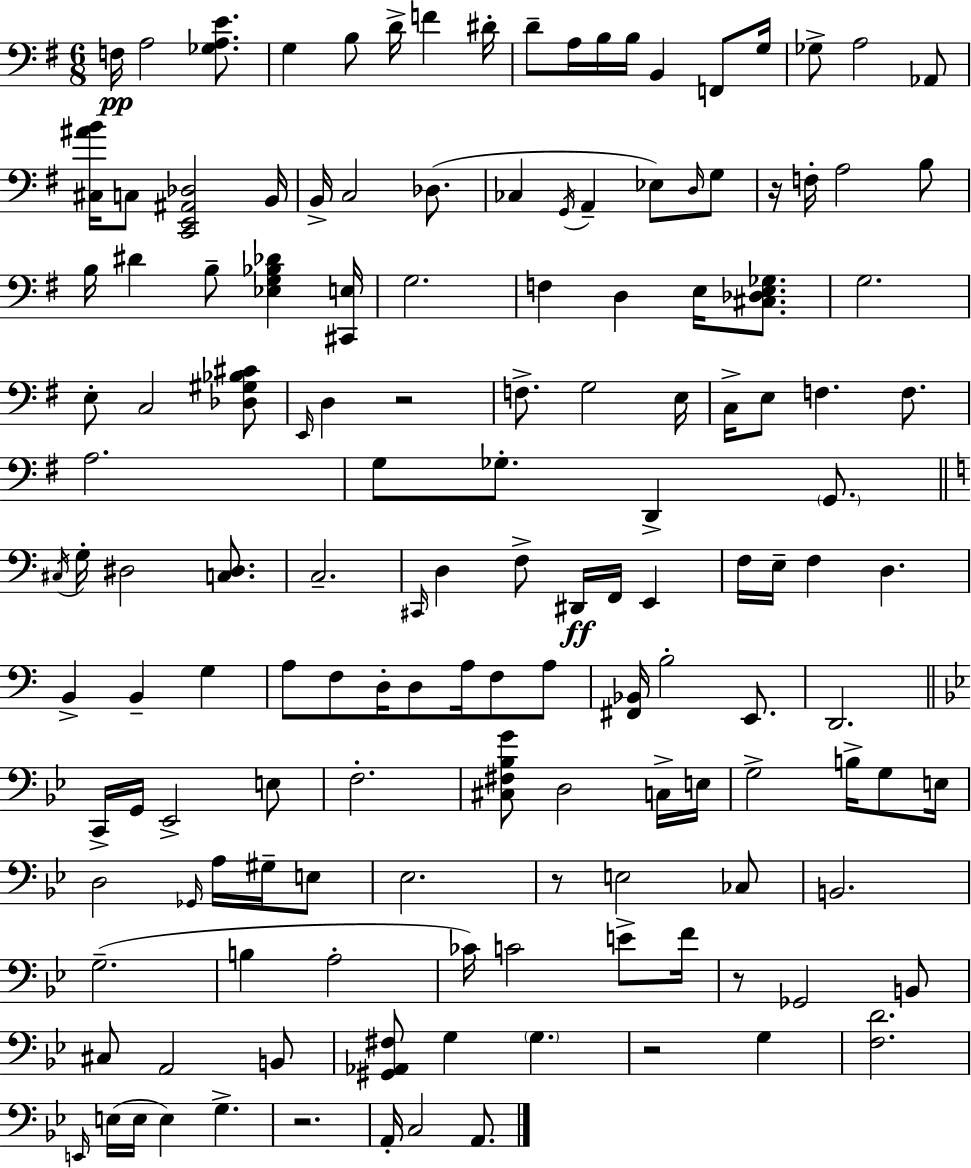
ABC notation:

X:1
T:
M:6/8
L:1/8
K:G clef=bass
!pp!=F,/2 A,4 [_G,A,E]3/2 | G,2 B, !accent!D/2 =F2 .^D/2 | !tenuto!D A,/2 B,/2 B,/2 B,,2 =F,, G,/2 | !accent!_G, A,4 _A,, |
[^C,^AB]/2 =C, [=C,,E,,^A,,_D,]4 B,,/2 | !accent!B,,/2 C,4 (_D,3/2 | _C,2 {/G,,/2} !tenuto!A,,2 _E,) {D,/2} G, | z/2 .=F,/2 A,4 B, |
B,/2 ^D2 !tenuto!B, [_E,G,_B,_D]2 [^C,,=E,]/2 | G,6 | =F,2 D,2 E,/2 [^C,_D,E,_G,]3/2 | G,6 |
.E, C,4 [_D,^G,_B,^C] | {E,,/2} D,2 z4 | !accent!=F,3/2 G,4 E,/2 | !accent!C,/2 E, =F,3 =F,3/2 |
A,6 | G, ._G,3/2 !accent!D,,2 =G,,3/2 ||
K:Am clef=bass
{/^C,/2} .G,/2 ^D,4 [=C,^D,]3/2 | !tenuto!C,6 | {^C,,/2} D,2 !accent!F, !ff!^D,,/2 F,,/2 E,,2 | F,/2 !tenuto!E,/2 F,2 D,3 |
!accent!B,,2 !tenuto!B,,2 G,2 | A, F, .D,/2 D, A,/2 F, A, | [^F,,_B,,]/2 .=B,4 E,,3/2 | D,,6 ||
K:Bb clef=bass
!accent!C,,/2 G,,/2 !accent!E,,4 =E, | .F,6 | [^C,^F,B,G] D,4 !accent!=C,/2 =E,/2 | !accent!G,4 !accent!=B,/2 G, =E,/2 |
D,4 {_G,,/2} A,/2 !tenuto!^G,/2 =E, | E,6 | z =E,4 _C, | =B,,6 |
(!tenuto!G,6 | =B,2 .A,4 | _C/2) =C4 !accent!=E F/2 | z _G,,4 =B,, |
^C, A,,4 =B,, | [^G,,_A,,^F,] =G,2 =G,3 | z4 G,2 | [F,D]6 |
{=E,,/2} (=E,/2 =E,/2 =E,2) !accent!G,3 | z6 | .A,,/2 C,4 A,,3/2 |]